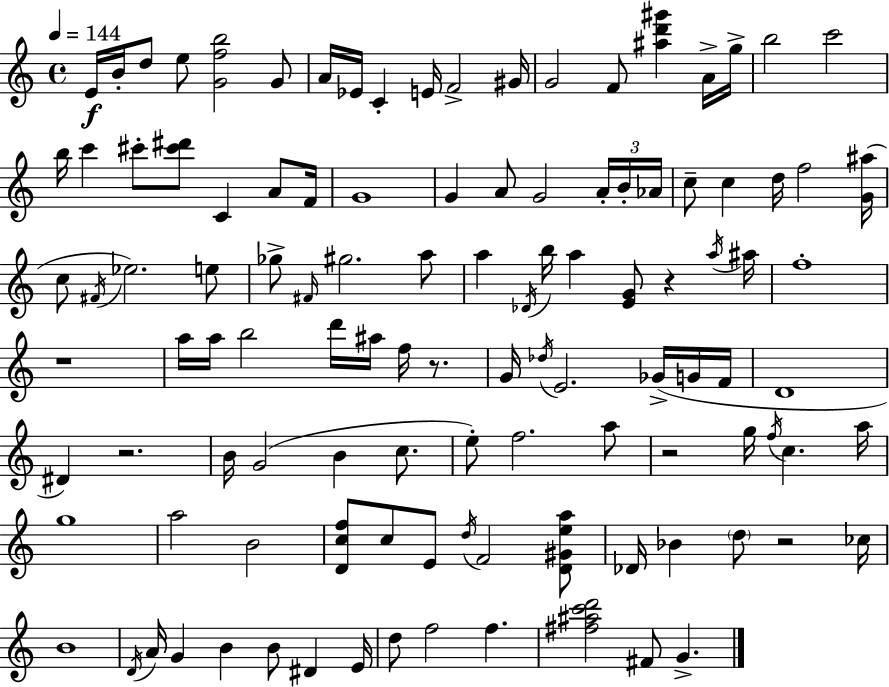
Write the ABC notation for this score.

X:1
T:
M:C
L:1/8
Q:1/4=144
K:C
!f!E/2 .B/2 d e [Gfb]4 G | A/2 _E/2 .C2 =E/2 !accent!F4 ^G/2 | G4 F [^ad'^g']2 !accent!=A/2 !accent!=g/2 | b4 c'4 |
b/2 c'2 .^c' [^c'^d'] =C2 A F/2 | G8 | G2 A G4 (3.A/2 .B/2 _A/2 | !tenuto!c c2 d/2 f4 ([G^a]/2 |
c {/^F/2} _e6) =e | !accent!_g {^F/2} ^g6 a | a2 {/_D/2} b/2 a2 [EG] z2 {/a/2} ^a/2 | .f8 |
z8 | a/2 a/2 b4 d'/2 ^a/2 f/2 z3/2 | G/2 {/_d/2} E6 (!accent!_G/2 =G/2 F/2 | D8 |
^D2) z6 | B/2 (G4 B2 c3/2 | .e) f6 a | z4 g/2 {/f/2} c3 a/2 |
g8 | a4 B4 | [Dcf] c E {/d/2} F4 [D^Gea] | _D/2 _B2 =d z4 _c/2 |
B8 | {/D/2} A/2 G2 B2 B ^D2 E/2 | d f4 f3 | [^f^ac'd']4 ^F !accent!G3 |]